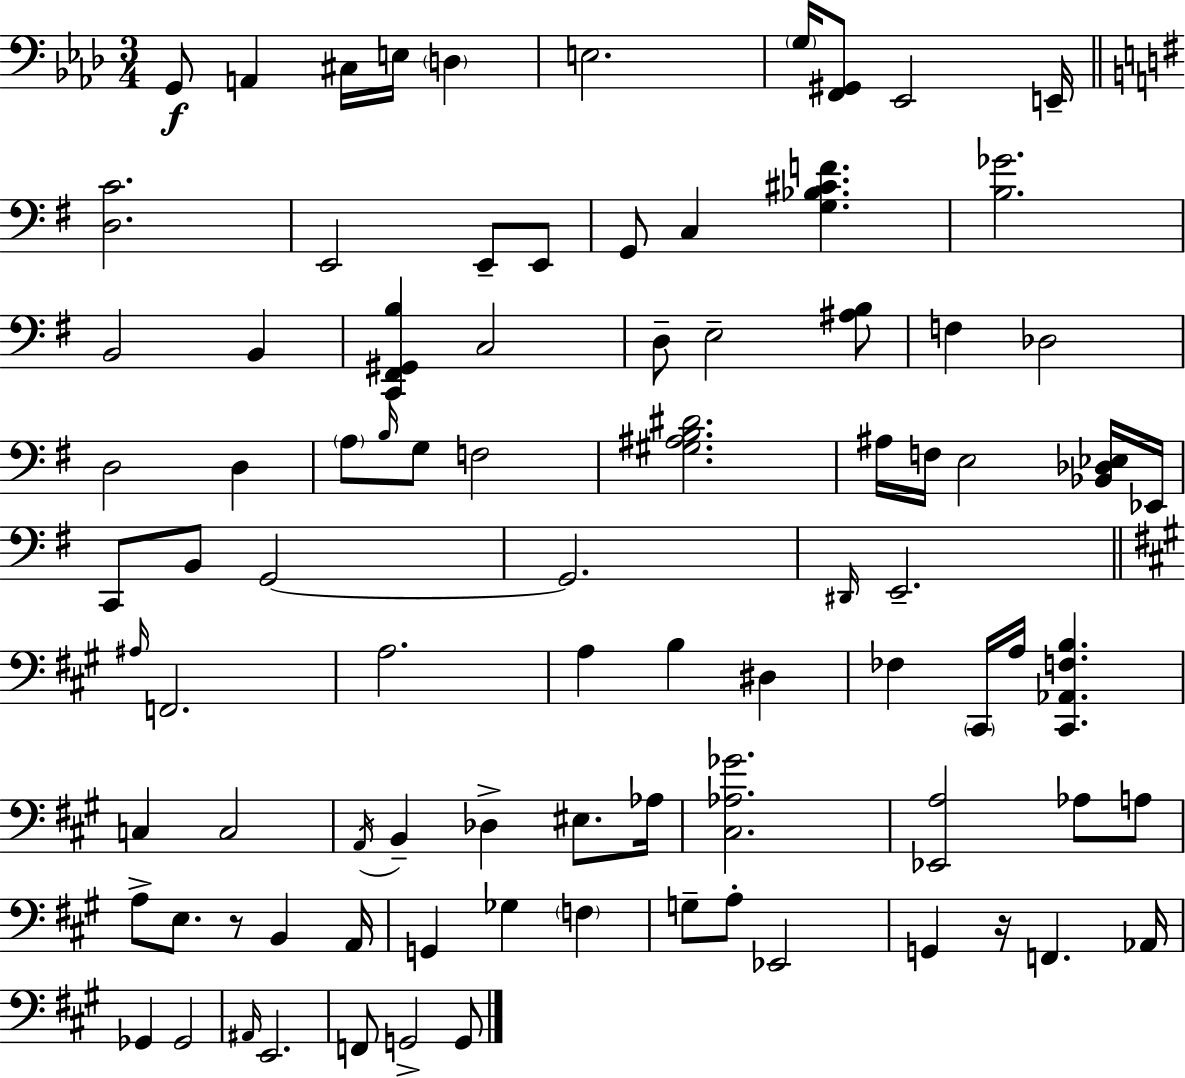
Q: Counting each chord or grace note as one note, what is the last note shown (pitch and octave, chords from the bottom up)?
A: G2